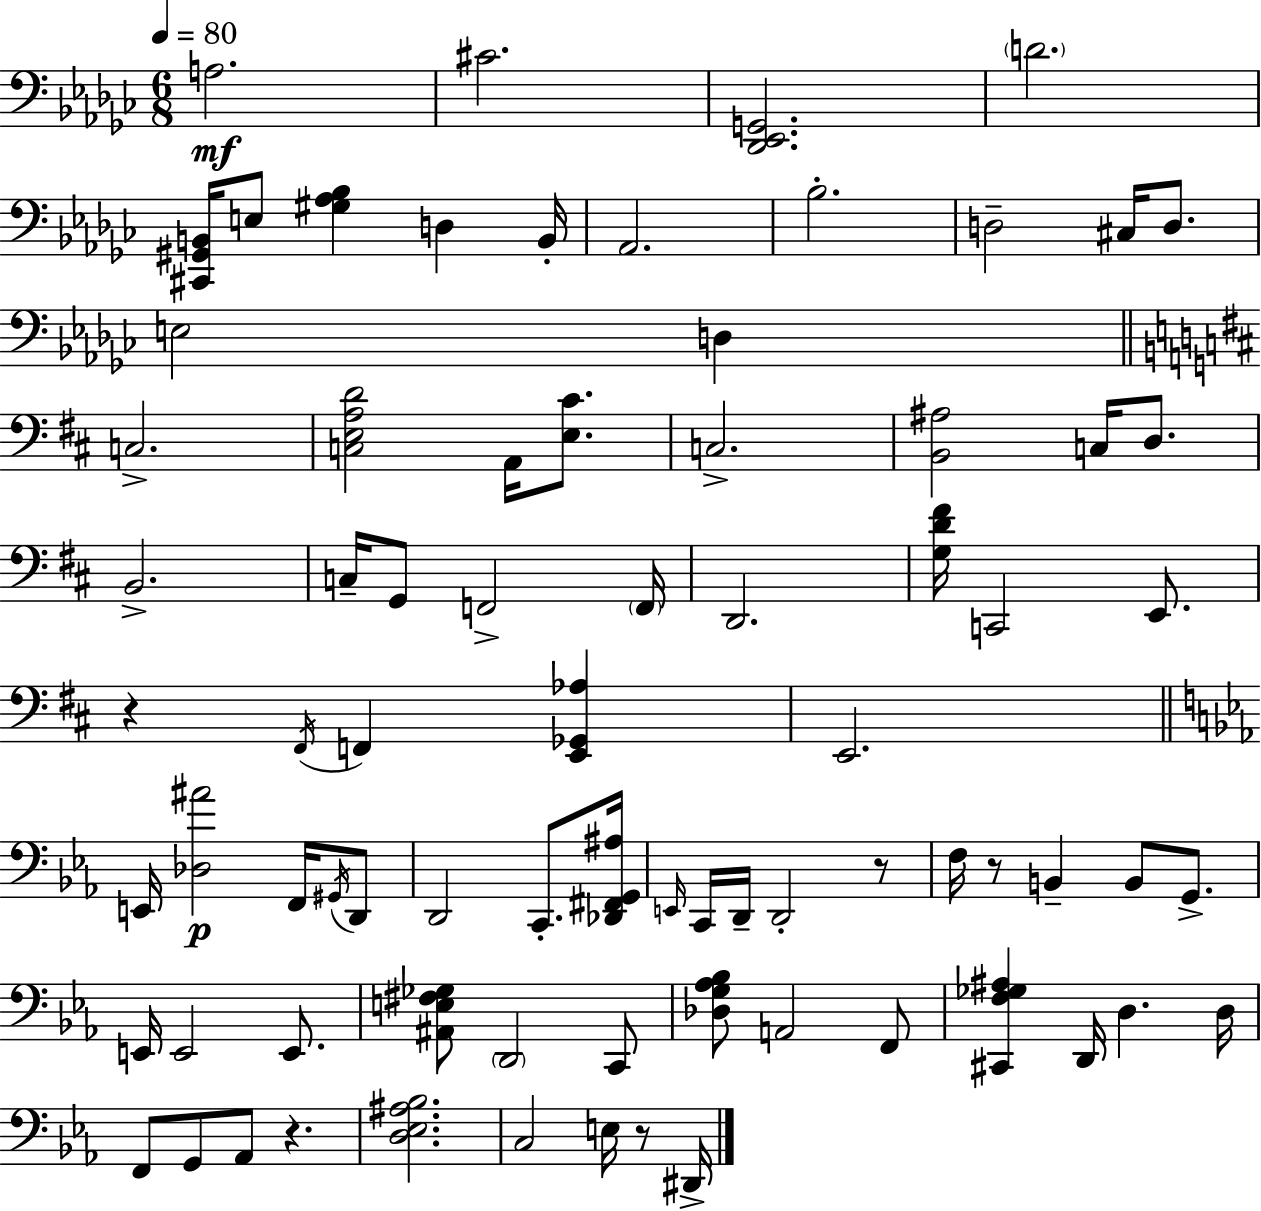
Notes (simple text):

A3/h. C#4/h. [Db2,Eb2,G2]/h. D4/h. [C#2,G#2,B2]/s E3/e [G#3,Ab3,Bb3]/q D3/q B2/s Ab2/h. Bb3/h. D3/h C#3/s D3/e. E3/h D3/q C3/h. [C3,E3,A3,D4]/h A2/s [E3,C#4]/e. C3/h. [B2,A#3]/h C3/s D3/e. B2/h. C3/s G2/e F2/h F2/s D2/h. [G3,D4,F#4]/s C2/h E2/e. R/q {F#2/s} F2/q [E2,Gb2,Ab3]/q E2/h. E2/s [Db3,A#4]/h F2/s {G#2/s} D2/e D2/h C2/e. [Db2,F#2,G2,A#3]/s {E2/s} C2/s D2/s D2/h R/e F3/s R/e B2/q B2/e G2/e. E2/s E2/h E2/e. [A#2,E3,F#3,Gb3]/e D2/h C2/e [Db3,G3,Ab3,Bb3]/e A2/h F2/e [C#2,F3,Gb3,A#3]/q D2/s D3/q. D3/s F2/e G2/e Ab2/e R/q. [D3,Eb3,A#3,Bb3]/h. C3/h E3/s R/e D#2/s